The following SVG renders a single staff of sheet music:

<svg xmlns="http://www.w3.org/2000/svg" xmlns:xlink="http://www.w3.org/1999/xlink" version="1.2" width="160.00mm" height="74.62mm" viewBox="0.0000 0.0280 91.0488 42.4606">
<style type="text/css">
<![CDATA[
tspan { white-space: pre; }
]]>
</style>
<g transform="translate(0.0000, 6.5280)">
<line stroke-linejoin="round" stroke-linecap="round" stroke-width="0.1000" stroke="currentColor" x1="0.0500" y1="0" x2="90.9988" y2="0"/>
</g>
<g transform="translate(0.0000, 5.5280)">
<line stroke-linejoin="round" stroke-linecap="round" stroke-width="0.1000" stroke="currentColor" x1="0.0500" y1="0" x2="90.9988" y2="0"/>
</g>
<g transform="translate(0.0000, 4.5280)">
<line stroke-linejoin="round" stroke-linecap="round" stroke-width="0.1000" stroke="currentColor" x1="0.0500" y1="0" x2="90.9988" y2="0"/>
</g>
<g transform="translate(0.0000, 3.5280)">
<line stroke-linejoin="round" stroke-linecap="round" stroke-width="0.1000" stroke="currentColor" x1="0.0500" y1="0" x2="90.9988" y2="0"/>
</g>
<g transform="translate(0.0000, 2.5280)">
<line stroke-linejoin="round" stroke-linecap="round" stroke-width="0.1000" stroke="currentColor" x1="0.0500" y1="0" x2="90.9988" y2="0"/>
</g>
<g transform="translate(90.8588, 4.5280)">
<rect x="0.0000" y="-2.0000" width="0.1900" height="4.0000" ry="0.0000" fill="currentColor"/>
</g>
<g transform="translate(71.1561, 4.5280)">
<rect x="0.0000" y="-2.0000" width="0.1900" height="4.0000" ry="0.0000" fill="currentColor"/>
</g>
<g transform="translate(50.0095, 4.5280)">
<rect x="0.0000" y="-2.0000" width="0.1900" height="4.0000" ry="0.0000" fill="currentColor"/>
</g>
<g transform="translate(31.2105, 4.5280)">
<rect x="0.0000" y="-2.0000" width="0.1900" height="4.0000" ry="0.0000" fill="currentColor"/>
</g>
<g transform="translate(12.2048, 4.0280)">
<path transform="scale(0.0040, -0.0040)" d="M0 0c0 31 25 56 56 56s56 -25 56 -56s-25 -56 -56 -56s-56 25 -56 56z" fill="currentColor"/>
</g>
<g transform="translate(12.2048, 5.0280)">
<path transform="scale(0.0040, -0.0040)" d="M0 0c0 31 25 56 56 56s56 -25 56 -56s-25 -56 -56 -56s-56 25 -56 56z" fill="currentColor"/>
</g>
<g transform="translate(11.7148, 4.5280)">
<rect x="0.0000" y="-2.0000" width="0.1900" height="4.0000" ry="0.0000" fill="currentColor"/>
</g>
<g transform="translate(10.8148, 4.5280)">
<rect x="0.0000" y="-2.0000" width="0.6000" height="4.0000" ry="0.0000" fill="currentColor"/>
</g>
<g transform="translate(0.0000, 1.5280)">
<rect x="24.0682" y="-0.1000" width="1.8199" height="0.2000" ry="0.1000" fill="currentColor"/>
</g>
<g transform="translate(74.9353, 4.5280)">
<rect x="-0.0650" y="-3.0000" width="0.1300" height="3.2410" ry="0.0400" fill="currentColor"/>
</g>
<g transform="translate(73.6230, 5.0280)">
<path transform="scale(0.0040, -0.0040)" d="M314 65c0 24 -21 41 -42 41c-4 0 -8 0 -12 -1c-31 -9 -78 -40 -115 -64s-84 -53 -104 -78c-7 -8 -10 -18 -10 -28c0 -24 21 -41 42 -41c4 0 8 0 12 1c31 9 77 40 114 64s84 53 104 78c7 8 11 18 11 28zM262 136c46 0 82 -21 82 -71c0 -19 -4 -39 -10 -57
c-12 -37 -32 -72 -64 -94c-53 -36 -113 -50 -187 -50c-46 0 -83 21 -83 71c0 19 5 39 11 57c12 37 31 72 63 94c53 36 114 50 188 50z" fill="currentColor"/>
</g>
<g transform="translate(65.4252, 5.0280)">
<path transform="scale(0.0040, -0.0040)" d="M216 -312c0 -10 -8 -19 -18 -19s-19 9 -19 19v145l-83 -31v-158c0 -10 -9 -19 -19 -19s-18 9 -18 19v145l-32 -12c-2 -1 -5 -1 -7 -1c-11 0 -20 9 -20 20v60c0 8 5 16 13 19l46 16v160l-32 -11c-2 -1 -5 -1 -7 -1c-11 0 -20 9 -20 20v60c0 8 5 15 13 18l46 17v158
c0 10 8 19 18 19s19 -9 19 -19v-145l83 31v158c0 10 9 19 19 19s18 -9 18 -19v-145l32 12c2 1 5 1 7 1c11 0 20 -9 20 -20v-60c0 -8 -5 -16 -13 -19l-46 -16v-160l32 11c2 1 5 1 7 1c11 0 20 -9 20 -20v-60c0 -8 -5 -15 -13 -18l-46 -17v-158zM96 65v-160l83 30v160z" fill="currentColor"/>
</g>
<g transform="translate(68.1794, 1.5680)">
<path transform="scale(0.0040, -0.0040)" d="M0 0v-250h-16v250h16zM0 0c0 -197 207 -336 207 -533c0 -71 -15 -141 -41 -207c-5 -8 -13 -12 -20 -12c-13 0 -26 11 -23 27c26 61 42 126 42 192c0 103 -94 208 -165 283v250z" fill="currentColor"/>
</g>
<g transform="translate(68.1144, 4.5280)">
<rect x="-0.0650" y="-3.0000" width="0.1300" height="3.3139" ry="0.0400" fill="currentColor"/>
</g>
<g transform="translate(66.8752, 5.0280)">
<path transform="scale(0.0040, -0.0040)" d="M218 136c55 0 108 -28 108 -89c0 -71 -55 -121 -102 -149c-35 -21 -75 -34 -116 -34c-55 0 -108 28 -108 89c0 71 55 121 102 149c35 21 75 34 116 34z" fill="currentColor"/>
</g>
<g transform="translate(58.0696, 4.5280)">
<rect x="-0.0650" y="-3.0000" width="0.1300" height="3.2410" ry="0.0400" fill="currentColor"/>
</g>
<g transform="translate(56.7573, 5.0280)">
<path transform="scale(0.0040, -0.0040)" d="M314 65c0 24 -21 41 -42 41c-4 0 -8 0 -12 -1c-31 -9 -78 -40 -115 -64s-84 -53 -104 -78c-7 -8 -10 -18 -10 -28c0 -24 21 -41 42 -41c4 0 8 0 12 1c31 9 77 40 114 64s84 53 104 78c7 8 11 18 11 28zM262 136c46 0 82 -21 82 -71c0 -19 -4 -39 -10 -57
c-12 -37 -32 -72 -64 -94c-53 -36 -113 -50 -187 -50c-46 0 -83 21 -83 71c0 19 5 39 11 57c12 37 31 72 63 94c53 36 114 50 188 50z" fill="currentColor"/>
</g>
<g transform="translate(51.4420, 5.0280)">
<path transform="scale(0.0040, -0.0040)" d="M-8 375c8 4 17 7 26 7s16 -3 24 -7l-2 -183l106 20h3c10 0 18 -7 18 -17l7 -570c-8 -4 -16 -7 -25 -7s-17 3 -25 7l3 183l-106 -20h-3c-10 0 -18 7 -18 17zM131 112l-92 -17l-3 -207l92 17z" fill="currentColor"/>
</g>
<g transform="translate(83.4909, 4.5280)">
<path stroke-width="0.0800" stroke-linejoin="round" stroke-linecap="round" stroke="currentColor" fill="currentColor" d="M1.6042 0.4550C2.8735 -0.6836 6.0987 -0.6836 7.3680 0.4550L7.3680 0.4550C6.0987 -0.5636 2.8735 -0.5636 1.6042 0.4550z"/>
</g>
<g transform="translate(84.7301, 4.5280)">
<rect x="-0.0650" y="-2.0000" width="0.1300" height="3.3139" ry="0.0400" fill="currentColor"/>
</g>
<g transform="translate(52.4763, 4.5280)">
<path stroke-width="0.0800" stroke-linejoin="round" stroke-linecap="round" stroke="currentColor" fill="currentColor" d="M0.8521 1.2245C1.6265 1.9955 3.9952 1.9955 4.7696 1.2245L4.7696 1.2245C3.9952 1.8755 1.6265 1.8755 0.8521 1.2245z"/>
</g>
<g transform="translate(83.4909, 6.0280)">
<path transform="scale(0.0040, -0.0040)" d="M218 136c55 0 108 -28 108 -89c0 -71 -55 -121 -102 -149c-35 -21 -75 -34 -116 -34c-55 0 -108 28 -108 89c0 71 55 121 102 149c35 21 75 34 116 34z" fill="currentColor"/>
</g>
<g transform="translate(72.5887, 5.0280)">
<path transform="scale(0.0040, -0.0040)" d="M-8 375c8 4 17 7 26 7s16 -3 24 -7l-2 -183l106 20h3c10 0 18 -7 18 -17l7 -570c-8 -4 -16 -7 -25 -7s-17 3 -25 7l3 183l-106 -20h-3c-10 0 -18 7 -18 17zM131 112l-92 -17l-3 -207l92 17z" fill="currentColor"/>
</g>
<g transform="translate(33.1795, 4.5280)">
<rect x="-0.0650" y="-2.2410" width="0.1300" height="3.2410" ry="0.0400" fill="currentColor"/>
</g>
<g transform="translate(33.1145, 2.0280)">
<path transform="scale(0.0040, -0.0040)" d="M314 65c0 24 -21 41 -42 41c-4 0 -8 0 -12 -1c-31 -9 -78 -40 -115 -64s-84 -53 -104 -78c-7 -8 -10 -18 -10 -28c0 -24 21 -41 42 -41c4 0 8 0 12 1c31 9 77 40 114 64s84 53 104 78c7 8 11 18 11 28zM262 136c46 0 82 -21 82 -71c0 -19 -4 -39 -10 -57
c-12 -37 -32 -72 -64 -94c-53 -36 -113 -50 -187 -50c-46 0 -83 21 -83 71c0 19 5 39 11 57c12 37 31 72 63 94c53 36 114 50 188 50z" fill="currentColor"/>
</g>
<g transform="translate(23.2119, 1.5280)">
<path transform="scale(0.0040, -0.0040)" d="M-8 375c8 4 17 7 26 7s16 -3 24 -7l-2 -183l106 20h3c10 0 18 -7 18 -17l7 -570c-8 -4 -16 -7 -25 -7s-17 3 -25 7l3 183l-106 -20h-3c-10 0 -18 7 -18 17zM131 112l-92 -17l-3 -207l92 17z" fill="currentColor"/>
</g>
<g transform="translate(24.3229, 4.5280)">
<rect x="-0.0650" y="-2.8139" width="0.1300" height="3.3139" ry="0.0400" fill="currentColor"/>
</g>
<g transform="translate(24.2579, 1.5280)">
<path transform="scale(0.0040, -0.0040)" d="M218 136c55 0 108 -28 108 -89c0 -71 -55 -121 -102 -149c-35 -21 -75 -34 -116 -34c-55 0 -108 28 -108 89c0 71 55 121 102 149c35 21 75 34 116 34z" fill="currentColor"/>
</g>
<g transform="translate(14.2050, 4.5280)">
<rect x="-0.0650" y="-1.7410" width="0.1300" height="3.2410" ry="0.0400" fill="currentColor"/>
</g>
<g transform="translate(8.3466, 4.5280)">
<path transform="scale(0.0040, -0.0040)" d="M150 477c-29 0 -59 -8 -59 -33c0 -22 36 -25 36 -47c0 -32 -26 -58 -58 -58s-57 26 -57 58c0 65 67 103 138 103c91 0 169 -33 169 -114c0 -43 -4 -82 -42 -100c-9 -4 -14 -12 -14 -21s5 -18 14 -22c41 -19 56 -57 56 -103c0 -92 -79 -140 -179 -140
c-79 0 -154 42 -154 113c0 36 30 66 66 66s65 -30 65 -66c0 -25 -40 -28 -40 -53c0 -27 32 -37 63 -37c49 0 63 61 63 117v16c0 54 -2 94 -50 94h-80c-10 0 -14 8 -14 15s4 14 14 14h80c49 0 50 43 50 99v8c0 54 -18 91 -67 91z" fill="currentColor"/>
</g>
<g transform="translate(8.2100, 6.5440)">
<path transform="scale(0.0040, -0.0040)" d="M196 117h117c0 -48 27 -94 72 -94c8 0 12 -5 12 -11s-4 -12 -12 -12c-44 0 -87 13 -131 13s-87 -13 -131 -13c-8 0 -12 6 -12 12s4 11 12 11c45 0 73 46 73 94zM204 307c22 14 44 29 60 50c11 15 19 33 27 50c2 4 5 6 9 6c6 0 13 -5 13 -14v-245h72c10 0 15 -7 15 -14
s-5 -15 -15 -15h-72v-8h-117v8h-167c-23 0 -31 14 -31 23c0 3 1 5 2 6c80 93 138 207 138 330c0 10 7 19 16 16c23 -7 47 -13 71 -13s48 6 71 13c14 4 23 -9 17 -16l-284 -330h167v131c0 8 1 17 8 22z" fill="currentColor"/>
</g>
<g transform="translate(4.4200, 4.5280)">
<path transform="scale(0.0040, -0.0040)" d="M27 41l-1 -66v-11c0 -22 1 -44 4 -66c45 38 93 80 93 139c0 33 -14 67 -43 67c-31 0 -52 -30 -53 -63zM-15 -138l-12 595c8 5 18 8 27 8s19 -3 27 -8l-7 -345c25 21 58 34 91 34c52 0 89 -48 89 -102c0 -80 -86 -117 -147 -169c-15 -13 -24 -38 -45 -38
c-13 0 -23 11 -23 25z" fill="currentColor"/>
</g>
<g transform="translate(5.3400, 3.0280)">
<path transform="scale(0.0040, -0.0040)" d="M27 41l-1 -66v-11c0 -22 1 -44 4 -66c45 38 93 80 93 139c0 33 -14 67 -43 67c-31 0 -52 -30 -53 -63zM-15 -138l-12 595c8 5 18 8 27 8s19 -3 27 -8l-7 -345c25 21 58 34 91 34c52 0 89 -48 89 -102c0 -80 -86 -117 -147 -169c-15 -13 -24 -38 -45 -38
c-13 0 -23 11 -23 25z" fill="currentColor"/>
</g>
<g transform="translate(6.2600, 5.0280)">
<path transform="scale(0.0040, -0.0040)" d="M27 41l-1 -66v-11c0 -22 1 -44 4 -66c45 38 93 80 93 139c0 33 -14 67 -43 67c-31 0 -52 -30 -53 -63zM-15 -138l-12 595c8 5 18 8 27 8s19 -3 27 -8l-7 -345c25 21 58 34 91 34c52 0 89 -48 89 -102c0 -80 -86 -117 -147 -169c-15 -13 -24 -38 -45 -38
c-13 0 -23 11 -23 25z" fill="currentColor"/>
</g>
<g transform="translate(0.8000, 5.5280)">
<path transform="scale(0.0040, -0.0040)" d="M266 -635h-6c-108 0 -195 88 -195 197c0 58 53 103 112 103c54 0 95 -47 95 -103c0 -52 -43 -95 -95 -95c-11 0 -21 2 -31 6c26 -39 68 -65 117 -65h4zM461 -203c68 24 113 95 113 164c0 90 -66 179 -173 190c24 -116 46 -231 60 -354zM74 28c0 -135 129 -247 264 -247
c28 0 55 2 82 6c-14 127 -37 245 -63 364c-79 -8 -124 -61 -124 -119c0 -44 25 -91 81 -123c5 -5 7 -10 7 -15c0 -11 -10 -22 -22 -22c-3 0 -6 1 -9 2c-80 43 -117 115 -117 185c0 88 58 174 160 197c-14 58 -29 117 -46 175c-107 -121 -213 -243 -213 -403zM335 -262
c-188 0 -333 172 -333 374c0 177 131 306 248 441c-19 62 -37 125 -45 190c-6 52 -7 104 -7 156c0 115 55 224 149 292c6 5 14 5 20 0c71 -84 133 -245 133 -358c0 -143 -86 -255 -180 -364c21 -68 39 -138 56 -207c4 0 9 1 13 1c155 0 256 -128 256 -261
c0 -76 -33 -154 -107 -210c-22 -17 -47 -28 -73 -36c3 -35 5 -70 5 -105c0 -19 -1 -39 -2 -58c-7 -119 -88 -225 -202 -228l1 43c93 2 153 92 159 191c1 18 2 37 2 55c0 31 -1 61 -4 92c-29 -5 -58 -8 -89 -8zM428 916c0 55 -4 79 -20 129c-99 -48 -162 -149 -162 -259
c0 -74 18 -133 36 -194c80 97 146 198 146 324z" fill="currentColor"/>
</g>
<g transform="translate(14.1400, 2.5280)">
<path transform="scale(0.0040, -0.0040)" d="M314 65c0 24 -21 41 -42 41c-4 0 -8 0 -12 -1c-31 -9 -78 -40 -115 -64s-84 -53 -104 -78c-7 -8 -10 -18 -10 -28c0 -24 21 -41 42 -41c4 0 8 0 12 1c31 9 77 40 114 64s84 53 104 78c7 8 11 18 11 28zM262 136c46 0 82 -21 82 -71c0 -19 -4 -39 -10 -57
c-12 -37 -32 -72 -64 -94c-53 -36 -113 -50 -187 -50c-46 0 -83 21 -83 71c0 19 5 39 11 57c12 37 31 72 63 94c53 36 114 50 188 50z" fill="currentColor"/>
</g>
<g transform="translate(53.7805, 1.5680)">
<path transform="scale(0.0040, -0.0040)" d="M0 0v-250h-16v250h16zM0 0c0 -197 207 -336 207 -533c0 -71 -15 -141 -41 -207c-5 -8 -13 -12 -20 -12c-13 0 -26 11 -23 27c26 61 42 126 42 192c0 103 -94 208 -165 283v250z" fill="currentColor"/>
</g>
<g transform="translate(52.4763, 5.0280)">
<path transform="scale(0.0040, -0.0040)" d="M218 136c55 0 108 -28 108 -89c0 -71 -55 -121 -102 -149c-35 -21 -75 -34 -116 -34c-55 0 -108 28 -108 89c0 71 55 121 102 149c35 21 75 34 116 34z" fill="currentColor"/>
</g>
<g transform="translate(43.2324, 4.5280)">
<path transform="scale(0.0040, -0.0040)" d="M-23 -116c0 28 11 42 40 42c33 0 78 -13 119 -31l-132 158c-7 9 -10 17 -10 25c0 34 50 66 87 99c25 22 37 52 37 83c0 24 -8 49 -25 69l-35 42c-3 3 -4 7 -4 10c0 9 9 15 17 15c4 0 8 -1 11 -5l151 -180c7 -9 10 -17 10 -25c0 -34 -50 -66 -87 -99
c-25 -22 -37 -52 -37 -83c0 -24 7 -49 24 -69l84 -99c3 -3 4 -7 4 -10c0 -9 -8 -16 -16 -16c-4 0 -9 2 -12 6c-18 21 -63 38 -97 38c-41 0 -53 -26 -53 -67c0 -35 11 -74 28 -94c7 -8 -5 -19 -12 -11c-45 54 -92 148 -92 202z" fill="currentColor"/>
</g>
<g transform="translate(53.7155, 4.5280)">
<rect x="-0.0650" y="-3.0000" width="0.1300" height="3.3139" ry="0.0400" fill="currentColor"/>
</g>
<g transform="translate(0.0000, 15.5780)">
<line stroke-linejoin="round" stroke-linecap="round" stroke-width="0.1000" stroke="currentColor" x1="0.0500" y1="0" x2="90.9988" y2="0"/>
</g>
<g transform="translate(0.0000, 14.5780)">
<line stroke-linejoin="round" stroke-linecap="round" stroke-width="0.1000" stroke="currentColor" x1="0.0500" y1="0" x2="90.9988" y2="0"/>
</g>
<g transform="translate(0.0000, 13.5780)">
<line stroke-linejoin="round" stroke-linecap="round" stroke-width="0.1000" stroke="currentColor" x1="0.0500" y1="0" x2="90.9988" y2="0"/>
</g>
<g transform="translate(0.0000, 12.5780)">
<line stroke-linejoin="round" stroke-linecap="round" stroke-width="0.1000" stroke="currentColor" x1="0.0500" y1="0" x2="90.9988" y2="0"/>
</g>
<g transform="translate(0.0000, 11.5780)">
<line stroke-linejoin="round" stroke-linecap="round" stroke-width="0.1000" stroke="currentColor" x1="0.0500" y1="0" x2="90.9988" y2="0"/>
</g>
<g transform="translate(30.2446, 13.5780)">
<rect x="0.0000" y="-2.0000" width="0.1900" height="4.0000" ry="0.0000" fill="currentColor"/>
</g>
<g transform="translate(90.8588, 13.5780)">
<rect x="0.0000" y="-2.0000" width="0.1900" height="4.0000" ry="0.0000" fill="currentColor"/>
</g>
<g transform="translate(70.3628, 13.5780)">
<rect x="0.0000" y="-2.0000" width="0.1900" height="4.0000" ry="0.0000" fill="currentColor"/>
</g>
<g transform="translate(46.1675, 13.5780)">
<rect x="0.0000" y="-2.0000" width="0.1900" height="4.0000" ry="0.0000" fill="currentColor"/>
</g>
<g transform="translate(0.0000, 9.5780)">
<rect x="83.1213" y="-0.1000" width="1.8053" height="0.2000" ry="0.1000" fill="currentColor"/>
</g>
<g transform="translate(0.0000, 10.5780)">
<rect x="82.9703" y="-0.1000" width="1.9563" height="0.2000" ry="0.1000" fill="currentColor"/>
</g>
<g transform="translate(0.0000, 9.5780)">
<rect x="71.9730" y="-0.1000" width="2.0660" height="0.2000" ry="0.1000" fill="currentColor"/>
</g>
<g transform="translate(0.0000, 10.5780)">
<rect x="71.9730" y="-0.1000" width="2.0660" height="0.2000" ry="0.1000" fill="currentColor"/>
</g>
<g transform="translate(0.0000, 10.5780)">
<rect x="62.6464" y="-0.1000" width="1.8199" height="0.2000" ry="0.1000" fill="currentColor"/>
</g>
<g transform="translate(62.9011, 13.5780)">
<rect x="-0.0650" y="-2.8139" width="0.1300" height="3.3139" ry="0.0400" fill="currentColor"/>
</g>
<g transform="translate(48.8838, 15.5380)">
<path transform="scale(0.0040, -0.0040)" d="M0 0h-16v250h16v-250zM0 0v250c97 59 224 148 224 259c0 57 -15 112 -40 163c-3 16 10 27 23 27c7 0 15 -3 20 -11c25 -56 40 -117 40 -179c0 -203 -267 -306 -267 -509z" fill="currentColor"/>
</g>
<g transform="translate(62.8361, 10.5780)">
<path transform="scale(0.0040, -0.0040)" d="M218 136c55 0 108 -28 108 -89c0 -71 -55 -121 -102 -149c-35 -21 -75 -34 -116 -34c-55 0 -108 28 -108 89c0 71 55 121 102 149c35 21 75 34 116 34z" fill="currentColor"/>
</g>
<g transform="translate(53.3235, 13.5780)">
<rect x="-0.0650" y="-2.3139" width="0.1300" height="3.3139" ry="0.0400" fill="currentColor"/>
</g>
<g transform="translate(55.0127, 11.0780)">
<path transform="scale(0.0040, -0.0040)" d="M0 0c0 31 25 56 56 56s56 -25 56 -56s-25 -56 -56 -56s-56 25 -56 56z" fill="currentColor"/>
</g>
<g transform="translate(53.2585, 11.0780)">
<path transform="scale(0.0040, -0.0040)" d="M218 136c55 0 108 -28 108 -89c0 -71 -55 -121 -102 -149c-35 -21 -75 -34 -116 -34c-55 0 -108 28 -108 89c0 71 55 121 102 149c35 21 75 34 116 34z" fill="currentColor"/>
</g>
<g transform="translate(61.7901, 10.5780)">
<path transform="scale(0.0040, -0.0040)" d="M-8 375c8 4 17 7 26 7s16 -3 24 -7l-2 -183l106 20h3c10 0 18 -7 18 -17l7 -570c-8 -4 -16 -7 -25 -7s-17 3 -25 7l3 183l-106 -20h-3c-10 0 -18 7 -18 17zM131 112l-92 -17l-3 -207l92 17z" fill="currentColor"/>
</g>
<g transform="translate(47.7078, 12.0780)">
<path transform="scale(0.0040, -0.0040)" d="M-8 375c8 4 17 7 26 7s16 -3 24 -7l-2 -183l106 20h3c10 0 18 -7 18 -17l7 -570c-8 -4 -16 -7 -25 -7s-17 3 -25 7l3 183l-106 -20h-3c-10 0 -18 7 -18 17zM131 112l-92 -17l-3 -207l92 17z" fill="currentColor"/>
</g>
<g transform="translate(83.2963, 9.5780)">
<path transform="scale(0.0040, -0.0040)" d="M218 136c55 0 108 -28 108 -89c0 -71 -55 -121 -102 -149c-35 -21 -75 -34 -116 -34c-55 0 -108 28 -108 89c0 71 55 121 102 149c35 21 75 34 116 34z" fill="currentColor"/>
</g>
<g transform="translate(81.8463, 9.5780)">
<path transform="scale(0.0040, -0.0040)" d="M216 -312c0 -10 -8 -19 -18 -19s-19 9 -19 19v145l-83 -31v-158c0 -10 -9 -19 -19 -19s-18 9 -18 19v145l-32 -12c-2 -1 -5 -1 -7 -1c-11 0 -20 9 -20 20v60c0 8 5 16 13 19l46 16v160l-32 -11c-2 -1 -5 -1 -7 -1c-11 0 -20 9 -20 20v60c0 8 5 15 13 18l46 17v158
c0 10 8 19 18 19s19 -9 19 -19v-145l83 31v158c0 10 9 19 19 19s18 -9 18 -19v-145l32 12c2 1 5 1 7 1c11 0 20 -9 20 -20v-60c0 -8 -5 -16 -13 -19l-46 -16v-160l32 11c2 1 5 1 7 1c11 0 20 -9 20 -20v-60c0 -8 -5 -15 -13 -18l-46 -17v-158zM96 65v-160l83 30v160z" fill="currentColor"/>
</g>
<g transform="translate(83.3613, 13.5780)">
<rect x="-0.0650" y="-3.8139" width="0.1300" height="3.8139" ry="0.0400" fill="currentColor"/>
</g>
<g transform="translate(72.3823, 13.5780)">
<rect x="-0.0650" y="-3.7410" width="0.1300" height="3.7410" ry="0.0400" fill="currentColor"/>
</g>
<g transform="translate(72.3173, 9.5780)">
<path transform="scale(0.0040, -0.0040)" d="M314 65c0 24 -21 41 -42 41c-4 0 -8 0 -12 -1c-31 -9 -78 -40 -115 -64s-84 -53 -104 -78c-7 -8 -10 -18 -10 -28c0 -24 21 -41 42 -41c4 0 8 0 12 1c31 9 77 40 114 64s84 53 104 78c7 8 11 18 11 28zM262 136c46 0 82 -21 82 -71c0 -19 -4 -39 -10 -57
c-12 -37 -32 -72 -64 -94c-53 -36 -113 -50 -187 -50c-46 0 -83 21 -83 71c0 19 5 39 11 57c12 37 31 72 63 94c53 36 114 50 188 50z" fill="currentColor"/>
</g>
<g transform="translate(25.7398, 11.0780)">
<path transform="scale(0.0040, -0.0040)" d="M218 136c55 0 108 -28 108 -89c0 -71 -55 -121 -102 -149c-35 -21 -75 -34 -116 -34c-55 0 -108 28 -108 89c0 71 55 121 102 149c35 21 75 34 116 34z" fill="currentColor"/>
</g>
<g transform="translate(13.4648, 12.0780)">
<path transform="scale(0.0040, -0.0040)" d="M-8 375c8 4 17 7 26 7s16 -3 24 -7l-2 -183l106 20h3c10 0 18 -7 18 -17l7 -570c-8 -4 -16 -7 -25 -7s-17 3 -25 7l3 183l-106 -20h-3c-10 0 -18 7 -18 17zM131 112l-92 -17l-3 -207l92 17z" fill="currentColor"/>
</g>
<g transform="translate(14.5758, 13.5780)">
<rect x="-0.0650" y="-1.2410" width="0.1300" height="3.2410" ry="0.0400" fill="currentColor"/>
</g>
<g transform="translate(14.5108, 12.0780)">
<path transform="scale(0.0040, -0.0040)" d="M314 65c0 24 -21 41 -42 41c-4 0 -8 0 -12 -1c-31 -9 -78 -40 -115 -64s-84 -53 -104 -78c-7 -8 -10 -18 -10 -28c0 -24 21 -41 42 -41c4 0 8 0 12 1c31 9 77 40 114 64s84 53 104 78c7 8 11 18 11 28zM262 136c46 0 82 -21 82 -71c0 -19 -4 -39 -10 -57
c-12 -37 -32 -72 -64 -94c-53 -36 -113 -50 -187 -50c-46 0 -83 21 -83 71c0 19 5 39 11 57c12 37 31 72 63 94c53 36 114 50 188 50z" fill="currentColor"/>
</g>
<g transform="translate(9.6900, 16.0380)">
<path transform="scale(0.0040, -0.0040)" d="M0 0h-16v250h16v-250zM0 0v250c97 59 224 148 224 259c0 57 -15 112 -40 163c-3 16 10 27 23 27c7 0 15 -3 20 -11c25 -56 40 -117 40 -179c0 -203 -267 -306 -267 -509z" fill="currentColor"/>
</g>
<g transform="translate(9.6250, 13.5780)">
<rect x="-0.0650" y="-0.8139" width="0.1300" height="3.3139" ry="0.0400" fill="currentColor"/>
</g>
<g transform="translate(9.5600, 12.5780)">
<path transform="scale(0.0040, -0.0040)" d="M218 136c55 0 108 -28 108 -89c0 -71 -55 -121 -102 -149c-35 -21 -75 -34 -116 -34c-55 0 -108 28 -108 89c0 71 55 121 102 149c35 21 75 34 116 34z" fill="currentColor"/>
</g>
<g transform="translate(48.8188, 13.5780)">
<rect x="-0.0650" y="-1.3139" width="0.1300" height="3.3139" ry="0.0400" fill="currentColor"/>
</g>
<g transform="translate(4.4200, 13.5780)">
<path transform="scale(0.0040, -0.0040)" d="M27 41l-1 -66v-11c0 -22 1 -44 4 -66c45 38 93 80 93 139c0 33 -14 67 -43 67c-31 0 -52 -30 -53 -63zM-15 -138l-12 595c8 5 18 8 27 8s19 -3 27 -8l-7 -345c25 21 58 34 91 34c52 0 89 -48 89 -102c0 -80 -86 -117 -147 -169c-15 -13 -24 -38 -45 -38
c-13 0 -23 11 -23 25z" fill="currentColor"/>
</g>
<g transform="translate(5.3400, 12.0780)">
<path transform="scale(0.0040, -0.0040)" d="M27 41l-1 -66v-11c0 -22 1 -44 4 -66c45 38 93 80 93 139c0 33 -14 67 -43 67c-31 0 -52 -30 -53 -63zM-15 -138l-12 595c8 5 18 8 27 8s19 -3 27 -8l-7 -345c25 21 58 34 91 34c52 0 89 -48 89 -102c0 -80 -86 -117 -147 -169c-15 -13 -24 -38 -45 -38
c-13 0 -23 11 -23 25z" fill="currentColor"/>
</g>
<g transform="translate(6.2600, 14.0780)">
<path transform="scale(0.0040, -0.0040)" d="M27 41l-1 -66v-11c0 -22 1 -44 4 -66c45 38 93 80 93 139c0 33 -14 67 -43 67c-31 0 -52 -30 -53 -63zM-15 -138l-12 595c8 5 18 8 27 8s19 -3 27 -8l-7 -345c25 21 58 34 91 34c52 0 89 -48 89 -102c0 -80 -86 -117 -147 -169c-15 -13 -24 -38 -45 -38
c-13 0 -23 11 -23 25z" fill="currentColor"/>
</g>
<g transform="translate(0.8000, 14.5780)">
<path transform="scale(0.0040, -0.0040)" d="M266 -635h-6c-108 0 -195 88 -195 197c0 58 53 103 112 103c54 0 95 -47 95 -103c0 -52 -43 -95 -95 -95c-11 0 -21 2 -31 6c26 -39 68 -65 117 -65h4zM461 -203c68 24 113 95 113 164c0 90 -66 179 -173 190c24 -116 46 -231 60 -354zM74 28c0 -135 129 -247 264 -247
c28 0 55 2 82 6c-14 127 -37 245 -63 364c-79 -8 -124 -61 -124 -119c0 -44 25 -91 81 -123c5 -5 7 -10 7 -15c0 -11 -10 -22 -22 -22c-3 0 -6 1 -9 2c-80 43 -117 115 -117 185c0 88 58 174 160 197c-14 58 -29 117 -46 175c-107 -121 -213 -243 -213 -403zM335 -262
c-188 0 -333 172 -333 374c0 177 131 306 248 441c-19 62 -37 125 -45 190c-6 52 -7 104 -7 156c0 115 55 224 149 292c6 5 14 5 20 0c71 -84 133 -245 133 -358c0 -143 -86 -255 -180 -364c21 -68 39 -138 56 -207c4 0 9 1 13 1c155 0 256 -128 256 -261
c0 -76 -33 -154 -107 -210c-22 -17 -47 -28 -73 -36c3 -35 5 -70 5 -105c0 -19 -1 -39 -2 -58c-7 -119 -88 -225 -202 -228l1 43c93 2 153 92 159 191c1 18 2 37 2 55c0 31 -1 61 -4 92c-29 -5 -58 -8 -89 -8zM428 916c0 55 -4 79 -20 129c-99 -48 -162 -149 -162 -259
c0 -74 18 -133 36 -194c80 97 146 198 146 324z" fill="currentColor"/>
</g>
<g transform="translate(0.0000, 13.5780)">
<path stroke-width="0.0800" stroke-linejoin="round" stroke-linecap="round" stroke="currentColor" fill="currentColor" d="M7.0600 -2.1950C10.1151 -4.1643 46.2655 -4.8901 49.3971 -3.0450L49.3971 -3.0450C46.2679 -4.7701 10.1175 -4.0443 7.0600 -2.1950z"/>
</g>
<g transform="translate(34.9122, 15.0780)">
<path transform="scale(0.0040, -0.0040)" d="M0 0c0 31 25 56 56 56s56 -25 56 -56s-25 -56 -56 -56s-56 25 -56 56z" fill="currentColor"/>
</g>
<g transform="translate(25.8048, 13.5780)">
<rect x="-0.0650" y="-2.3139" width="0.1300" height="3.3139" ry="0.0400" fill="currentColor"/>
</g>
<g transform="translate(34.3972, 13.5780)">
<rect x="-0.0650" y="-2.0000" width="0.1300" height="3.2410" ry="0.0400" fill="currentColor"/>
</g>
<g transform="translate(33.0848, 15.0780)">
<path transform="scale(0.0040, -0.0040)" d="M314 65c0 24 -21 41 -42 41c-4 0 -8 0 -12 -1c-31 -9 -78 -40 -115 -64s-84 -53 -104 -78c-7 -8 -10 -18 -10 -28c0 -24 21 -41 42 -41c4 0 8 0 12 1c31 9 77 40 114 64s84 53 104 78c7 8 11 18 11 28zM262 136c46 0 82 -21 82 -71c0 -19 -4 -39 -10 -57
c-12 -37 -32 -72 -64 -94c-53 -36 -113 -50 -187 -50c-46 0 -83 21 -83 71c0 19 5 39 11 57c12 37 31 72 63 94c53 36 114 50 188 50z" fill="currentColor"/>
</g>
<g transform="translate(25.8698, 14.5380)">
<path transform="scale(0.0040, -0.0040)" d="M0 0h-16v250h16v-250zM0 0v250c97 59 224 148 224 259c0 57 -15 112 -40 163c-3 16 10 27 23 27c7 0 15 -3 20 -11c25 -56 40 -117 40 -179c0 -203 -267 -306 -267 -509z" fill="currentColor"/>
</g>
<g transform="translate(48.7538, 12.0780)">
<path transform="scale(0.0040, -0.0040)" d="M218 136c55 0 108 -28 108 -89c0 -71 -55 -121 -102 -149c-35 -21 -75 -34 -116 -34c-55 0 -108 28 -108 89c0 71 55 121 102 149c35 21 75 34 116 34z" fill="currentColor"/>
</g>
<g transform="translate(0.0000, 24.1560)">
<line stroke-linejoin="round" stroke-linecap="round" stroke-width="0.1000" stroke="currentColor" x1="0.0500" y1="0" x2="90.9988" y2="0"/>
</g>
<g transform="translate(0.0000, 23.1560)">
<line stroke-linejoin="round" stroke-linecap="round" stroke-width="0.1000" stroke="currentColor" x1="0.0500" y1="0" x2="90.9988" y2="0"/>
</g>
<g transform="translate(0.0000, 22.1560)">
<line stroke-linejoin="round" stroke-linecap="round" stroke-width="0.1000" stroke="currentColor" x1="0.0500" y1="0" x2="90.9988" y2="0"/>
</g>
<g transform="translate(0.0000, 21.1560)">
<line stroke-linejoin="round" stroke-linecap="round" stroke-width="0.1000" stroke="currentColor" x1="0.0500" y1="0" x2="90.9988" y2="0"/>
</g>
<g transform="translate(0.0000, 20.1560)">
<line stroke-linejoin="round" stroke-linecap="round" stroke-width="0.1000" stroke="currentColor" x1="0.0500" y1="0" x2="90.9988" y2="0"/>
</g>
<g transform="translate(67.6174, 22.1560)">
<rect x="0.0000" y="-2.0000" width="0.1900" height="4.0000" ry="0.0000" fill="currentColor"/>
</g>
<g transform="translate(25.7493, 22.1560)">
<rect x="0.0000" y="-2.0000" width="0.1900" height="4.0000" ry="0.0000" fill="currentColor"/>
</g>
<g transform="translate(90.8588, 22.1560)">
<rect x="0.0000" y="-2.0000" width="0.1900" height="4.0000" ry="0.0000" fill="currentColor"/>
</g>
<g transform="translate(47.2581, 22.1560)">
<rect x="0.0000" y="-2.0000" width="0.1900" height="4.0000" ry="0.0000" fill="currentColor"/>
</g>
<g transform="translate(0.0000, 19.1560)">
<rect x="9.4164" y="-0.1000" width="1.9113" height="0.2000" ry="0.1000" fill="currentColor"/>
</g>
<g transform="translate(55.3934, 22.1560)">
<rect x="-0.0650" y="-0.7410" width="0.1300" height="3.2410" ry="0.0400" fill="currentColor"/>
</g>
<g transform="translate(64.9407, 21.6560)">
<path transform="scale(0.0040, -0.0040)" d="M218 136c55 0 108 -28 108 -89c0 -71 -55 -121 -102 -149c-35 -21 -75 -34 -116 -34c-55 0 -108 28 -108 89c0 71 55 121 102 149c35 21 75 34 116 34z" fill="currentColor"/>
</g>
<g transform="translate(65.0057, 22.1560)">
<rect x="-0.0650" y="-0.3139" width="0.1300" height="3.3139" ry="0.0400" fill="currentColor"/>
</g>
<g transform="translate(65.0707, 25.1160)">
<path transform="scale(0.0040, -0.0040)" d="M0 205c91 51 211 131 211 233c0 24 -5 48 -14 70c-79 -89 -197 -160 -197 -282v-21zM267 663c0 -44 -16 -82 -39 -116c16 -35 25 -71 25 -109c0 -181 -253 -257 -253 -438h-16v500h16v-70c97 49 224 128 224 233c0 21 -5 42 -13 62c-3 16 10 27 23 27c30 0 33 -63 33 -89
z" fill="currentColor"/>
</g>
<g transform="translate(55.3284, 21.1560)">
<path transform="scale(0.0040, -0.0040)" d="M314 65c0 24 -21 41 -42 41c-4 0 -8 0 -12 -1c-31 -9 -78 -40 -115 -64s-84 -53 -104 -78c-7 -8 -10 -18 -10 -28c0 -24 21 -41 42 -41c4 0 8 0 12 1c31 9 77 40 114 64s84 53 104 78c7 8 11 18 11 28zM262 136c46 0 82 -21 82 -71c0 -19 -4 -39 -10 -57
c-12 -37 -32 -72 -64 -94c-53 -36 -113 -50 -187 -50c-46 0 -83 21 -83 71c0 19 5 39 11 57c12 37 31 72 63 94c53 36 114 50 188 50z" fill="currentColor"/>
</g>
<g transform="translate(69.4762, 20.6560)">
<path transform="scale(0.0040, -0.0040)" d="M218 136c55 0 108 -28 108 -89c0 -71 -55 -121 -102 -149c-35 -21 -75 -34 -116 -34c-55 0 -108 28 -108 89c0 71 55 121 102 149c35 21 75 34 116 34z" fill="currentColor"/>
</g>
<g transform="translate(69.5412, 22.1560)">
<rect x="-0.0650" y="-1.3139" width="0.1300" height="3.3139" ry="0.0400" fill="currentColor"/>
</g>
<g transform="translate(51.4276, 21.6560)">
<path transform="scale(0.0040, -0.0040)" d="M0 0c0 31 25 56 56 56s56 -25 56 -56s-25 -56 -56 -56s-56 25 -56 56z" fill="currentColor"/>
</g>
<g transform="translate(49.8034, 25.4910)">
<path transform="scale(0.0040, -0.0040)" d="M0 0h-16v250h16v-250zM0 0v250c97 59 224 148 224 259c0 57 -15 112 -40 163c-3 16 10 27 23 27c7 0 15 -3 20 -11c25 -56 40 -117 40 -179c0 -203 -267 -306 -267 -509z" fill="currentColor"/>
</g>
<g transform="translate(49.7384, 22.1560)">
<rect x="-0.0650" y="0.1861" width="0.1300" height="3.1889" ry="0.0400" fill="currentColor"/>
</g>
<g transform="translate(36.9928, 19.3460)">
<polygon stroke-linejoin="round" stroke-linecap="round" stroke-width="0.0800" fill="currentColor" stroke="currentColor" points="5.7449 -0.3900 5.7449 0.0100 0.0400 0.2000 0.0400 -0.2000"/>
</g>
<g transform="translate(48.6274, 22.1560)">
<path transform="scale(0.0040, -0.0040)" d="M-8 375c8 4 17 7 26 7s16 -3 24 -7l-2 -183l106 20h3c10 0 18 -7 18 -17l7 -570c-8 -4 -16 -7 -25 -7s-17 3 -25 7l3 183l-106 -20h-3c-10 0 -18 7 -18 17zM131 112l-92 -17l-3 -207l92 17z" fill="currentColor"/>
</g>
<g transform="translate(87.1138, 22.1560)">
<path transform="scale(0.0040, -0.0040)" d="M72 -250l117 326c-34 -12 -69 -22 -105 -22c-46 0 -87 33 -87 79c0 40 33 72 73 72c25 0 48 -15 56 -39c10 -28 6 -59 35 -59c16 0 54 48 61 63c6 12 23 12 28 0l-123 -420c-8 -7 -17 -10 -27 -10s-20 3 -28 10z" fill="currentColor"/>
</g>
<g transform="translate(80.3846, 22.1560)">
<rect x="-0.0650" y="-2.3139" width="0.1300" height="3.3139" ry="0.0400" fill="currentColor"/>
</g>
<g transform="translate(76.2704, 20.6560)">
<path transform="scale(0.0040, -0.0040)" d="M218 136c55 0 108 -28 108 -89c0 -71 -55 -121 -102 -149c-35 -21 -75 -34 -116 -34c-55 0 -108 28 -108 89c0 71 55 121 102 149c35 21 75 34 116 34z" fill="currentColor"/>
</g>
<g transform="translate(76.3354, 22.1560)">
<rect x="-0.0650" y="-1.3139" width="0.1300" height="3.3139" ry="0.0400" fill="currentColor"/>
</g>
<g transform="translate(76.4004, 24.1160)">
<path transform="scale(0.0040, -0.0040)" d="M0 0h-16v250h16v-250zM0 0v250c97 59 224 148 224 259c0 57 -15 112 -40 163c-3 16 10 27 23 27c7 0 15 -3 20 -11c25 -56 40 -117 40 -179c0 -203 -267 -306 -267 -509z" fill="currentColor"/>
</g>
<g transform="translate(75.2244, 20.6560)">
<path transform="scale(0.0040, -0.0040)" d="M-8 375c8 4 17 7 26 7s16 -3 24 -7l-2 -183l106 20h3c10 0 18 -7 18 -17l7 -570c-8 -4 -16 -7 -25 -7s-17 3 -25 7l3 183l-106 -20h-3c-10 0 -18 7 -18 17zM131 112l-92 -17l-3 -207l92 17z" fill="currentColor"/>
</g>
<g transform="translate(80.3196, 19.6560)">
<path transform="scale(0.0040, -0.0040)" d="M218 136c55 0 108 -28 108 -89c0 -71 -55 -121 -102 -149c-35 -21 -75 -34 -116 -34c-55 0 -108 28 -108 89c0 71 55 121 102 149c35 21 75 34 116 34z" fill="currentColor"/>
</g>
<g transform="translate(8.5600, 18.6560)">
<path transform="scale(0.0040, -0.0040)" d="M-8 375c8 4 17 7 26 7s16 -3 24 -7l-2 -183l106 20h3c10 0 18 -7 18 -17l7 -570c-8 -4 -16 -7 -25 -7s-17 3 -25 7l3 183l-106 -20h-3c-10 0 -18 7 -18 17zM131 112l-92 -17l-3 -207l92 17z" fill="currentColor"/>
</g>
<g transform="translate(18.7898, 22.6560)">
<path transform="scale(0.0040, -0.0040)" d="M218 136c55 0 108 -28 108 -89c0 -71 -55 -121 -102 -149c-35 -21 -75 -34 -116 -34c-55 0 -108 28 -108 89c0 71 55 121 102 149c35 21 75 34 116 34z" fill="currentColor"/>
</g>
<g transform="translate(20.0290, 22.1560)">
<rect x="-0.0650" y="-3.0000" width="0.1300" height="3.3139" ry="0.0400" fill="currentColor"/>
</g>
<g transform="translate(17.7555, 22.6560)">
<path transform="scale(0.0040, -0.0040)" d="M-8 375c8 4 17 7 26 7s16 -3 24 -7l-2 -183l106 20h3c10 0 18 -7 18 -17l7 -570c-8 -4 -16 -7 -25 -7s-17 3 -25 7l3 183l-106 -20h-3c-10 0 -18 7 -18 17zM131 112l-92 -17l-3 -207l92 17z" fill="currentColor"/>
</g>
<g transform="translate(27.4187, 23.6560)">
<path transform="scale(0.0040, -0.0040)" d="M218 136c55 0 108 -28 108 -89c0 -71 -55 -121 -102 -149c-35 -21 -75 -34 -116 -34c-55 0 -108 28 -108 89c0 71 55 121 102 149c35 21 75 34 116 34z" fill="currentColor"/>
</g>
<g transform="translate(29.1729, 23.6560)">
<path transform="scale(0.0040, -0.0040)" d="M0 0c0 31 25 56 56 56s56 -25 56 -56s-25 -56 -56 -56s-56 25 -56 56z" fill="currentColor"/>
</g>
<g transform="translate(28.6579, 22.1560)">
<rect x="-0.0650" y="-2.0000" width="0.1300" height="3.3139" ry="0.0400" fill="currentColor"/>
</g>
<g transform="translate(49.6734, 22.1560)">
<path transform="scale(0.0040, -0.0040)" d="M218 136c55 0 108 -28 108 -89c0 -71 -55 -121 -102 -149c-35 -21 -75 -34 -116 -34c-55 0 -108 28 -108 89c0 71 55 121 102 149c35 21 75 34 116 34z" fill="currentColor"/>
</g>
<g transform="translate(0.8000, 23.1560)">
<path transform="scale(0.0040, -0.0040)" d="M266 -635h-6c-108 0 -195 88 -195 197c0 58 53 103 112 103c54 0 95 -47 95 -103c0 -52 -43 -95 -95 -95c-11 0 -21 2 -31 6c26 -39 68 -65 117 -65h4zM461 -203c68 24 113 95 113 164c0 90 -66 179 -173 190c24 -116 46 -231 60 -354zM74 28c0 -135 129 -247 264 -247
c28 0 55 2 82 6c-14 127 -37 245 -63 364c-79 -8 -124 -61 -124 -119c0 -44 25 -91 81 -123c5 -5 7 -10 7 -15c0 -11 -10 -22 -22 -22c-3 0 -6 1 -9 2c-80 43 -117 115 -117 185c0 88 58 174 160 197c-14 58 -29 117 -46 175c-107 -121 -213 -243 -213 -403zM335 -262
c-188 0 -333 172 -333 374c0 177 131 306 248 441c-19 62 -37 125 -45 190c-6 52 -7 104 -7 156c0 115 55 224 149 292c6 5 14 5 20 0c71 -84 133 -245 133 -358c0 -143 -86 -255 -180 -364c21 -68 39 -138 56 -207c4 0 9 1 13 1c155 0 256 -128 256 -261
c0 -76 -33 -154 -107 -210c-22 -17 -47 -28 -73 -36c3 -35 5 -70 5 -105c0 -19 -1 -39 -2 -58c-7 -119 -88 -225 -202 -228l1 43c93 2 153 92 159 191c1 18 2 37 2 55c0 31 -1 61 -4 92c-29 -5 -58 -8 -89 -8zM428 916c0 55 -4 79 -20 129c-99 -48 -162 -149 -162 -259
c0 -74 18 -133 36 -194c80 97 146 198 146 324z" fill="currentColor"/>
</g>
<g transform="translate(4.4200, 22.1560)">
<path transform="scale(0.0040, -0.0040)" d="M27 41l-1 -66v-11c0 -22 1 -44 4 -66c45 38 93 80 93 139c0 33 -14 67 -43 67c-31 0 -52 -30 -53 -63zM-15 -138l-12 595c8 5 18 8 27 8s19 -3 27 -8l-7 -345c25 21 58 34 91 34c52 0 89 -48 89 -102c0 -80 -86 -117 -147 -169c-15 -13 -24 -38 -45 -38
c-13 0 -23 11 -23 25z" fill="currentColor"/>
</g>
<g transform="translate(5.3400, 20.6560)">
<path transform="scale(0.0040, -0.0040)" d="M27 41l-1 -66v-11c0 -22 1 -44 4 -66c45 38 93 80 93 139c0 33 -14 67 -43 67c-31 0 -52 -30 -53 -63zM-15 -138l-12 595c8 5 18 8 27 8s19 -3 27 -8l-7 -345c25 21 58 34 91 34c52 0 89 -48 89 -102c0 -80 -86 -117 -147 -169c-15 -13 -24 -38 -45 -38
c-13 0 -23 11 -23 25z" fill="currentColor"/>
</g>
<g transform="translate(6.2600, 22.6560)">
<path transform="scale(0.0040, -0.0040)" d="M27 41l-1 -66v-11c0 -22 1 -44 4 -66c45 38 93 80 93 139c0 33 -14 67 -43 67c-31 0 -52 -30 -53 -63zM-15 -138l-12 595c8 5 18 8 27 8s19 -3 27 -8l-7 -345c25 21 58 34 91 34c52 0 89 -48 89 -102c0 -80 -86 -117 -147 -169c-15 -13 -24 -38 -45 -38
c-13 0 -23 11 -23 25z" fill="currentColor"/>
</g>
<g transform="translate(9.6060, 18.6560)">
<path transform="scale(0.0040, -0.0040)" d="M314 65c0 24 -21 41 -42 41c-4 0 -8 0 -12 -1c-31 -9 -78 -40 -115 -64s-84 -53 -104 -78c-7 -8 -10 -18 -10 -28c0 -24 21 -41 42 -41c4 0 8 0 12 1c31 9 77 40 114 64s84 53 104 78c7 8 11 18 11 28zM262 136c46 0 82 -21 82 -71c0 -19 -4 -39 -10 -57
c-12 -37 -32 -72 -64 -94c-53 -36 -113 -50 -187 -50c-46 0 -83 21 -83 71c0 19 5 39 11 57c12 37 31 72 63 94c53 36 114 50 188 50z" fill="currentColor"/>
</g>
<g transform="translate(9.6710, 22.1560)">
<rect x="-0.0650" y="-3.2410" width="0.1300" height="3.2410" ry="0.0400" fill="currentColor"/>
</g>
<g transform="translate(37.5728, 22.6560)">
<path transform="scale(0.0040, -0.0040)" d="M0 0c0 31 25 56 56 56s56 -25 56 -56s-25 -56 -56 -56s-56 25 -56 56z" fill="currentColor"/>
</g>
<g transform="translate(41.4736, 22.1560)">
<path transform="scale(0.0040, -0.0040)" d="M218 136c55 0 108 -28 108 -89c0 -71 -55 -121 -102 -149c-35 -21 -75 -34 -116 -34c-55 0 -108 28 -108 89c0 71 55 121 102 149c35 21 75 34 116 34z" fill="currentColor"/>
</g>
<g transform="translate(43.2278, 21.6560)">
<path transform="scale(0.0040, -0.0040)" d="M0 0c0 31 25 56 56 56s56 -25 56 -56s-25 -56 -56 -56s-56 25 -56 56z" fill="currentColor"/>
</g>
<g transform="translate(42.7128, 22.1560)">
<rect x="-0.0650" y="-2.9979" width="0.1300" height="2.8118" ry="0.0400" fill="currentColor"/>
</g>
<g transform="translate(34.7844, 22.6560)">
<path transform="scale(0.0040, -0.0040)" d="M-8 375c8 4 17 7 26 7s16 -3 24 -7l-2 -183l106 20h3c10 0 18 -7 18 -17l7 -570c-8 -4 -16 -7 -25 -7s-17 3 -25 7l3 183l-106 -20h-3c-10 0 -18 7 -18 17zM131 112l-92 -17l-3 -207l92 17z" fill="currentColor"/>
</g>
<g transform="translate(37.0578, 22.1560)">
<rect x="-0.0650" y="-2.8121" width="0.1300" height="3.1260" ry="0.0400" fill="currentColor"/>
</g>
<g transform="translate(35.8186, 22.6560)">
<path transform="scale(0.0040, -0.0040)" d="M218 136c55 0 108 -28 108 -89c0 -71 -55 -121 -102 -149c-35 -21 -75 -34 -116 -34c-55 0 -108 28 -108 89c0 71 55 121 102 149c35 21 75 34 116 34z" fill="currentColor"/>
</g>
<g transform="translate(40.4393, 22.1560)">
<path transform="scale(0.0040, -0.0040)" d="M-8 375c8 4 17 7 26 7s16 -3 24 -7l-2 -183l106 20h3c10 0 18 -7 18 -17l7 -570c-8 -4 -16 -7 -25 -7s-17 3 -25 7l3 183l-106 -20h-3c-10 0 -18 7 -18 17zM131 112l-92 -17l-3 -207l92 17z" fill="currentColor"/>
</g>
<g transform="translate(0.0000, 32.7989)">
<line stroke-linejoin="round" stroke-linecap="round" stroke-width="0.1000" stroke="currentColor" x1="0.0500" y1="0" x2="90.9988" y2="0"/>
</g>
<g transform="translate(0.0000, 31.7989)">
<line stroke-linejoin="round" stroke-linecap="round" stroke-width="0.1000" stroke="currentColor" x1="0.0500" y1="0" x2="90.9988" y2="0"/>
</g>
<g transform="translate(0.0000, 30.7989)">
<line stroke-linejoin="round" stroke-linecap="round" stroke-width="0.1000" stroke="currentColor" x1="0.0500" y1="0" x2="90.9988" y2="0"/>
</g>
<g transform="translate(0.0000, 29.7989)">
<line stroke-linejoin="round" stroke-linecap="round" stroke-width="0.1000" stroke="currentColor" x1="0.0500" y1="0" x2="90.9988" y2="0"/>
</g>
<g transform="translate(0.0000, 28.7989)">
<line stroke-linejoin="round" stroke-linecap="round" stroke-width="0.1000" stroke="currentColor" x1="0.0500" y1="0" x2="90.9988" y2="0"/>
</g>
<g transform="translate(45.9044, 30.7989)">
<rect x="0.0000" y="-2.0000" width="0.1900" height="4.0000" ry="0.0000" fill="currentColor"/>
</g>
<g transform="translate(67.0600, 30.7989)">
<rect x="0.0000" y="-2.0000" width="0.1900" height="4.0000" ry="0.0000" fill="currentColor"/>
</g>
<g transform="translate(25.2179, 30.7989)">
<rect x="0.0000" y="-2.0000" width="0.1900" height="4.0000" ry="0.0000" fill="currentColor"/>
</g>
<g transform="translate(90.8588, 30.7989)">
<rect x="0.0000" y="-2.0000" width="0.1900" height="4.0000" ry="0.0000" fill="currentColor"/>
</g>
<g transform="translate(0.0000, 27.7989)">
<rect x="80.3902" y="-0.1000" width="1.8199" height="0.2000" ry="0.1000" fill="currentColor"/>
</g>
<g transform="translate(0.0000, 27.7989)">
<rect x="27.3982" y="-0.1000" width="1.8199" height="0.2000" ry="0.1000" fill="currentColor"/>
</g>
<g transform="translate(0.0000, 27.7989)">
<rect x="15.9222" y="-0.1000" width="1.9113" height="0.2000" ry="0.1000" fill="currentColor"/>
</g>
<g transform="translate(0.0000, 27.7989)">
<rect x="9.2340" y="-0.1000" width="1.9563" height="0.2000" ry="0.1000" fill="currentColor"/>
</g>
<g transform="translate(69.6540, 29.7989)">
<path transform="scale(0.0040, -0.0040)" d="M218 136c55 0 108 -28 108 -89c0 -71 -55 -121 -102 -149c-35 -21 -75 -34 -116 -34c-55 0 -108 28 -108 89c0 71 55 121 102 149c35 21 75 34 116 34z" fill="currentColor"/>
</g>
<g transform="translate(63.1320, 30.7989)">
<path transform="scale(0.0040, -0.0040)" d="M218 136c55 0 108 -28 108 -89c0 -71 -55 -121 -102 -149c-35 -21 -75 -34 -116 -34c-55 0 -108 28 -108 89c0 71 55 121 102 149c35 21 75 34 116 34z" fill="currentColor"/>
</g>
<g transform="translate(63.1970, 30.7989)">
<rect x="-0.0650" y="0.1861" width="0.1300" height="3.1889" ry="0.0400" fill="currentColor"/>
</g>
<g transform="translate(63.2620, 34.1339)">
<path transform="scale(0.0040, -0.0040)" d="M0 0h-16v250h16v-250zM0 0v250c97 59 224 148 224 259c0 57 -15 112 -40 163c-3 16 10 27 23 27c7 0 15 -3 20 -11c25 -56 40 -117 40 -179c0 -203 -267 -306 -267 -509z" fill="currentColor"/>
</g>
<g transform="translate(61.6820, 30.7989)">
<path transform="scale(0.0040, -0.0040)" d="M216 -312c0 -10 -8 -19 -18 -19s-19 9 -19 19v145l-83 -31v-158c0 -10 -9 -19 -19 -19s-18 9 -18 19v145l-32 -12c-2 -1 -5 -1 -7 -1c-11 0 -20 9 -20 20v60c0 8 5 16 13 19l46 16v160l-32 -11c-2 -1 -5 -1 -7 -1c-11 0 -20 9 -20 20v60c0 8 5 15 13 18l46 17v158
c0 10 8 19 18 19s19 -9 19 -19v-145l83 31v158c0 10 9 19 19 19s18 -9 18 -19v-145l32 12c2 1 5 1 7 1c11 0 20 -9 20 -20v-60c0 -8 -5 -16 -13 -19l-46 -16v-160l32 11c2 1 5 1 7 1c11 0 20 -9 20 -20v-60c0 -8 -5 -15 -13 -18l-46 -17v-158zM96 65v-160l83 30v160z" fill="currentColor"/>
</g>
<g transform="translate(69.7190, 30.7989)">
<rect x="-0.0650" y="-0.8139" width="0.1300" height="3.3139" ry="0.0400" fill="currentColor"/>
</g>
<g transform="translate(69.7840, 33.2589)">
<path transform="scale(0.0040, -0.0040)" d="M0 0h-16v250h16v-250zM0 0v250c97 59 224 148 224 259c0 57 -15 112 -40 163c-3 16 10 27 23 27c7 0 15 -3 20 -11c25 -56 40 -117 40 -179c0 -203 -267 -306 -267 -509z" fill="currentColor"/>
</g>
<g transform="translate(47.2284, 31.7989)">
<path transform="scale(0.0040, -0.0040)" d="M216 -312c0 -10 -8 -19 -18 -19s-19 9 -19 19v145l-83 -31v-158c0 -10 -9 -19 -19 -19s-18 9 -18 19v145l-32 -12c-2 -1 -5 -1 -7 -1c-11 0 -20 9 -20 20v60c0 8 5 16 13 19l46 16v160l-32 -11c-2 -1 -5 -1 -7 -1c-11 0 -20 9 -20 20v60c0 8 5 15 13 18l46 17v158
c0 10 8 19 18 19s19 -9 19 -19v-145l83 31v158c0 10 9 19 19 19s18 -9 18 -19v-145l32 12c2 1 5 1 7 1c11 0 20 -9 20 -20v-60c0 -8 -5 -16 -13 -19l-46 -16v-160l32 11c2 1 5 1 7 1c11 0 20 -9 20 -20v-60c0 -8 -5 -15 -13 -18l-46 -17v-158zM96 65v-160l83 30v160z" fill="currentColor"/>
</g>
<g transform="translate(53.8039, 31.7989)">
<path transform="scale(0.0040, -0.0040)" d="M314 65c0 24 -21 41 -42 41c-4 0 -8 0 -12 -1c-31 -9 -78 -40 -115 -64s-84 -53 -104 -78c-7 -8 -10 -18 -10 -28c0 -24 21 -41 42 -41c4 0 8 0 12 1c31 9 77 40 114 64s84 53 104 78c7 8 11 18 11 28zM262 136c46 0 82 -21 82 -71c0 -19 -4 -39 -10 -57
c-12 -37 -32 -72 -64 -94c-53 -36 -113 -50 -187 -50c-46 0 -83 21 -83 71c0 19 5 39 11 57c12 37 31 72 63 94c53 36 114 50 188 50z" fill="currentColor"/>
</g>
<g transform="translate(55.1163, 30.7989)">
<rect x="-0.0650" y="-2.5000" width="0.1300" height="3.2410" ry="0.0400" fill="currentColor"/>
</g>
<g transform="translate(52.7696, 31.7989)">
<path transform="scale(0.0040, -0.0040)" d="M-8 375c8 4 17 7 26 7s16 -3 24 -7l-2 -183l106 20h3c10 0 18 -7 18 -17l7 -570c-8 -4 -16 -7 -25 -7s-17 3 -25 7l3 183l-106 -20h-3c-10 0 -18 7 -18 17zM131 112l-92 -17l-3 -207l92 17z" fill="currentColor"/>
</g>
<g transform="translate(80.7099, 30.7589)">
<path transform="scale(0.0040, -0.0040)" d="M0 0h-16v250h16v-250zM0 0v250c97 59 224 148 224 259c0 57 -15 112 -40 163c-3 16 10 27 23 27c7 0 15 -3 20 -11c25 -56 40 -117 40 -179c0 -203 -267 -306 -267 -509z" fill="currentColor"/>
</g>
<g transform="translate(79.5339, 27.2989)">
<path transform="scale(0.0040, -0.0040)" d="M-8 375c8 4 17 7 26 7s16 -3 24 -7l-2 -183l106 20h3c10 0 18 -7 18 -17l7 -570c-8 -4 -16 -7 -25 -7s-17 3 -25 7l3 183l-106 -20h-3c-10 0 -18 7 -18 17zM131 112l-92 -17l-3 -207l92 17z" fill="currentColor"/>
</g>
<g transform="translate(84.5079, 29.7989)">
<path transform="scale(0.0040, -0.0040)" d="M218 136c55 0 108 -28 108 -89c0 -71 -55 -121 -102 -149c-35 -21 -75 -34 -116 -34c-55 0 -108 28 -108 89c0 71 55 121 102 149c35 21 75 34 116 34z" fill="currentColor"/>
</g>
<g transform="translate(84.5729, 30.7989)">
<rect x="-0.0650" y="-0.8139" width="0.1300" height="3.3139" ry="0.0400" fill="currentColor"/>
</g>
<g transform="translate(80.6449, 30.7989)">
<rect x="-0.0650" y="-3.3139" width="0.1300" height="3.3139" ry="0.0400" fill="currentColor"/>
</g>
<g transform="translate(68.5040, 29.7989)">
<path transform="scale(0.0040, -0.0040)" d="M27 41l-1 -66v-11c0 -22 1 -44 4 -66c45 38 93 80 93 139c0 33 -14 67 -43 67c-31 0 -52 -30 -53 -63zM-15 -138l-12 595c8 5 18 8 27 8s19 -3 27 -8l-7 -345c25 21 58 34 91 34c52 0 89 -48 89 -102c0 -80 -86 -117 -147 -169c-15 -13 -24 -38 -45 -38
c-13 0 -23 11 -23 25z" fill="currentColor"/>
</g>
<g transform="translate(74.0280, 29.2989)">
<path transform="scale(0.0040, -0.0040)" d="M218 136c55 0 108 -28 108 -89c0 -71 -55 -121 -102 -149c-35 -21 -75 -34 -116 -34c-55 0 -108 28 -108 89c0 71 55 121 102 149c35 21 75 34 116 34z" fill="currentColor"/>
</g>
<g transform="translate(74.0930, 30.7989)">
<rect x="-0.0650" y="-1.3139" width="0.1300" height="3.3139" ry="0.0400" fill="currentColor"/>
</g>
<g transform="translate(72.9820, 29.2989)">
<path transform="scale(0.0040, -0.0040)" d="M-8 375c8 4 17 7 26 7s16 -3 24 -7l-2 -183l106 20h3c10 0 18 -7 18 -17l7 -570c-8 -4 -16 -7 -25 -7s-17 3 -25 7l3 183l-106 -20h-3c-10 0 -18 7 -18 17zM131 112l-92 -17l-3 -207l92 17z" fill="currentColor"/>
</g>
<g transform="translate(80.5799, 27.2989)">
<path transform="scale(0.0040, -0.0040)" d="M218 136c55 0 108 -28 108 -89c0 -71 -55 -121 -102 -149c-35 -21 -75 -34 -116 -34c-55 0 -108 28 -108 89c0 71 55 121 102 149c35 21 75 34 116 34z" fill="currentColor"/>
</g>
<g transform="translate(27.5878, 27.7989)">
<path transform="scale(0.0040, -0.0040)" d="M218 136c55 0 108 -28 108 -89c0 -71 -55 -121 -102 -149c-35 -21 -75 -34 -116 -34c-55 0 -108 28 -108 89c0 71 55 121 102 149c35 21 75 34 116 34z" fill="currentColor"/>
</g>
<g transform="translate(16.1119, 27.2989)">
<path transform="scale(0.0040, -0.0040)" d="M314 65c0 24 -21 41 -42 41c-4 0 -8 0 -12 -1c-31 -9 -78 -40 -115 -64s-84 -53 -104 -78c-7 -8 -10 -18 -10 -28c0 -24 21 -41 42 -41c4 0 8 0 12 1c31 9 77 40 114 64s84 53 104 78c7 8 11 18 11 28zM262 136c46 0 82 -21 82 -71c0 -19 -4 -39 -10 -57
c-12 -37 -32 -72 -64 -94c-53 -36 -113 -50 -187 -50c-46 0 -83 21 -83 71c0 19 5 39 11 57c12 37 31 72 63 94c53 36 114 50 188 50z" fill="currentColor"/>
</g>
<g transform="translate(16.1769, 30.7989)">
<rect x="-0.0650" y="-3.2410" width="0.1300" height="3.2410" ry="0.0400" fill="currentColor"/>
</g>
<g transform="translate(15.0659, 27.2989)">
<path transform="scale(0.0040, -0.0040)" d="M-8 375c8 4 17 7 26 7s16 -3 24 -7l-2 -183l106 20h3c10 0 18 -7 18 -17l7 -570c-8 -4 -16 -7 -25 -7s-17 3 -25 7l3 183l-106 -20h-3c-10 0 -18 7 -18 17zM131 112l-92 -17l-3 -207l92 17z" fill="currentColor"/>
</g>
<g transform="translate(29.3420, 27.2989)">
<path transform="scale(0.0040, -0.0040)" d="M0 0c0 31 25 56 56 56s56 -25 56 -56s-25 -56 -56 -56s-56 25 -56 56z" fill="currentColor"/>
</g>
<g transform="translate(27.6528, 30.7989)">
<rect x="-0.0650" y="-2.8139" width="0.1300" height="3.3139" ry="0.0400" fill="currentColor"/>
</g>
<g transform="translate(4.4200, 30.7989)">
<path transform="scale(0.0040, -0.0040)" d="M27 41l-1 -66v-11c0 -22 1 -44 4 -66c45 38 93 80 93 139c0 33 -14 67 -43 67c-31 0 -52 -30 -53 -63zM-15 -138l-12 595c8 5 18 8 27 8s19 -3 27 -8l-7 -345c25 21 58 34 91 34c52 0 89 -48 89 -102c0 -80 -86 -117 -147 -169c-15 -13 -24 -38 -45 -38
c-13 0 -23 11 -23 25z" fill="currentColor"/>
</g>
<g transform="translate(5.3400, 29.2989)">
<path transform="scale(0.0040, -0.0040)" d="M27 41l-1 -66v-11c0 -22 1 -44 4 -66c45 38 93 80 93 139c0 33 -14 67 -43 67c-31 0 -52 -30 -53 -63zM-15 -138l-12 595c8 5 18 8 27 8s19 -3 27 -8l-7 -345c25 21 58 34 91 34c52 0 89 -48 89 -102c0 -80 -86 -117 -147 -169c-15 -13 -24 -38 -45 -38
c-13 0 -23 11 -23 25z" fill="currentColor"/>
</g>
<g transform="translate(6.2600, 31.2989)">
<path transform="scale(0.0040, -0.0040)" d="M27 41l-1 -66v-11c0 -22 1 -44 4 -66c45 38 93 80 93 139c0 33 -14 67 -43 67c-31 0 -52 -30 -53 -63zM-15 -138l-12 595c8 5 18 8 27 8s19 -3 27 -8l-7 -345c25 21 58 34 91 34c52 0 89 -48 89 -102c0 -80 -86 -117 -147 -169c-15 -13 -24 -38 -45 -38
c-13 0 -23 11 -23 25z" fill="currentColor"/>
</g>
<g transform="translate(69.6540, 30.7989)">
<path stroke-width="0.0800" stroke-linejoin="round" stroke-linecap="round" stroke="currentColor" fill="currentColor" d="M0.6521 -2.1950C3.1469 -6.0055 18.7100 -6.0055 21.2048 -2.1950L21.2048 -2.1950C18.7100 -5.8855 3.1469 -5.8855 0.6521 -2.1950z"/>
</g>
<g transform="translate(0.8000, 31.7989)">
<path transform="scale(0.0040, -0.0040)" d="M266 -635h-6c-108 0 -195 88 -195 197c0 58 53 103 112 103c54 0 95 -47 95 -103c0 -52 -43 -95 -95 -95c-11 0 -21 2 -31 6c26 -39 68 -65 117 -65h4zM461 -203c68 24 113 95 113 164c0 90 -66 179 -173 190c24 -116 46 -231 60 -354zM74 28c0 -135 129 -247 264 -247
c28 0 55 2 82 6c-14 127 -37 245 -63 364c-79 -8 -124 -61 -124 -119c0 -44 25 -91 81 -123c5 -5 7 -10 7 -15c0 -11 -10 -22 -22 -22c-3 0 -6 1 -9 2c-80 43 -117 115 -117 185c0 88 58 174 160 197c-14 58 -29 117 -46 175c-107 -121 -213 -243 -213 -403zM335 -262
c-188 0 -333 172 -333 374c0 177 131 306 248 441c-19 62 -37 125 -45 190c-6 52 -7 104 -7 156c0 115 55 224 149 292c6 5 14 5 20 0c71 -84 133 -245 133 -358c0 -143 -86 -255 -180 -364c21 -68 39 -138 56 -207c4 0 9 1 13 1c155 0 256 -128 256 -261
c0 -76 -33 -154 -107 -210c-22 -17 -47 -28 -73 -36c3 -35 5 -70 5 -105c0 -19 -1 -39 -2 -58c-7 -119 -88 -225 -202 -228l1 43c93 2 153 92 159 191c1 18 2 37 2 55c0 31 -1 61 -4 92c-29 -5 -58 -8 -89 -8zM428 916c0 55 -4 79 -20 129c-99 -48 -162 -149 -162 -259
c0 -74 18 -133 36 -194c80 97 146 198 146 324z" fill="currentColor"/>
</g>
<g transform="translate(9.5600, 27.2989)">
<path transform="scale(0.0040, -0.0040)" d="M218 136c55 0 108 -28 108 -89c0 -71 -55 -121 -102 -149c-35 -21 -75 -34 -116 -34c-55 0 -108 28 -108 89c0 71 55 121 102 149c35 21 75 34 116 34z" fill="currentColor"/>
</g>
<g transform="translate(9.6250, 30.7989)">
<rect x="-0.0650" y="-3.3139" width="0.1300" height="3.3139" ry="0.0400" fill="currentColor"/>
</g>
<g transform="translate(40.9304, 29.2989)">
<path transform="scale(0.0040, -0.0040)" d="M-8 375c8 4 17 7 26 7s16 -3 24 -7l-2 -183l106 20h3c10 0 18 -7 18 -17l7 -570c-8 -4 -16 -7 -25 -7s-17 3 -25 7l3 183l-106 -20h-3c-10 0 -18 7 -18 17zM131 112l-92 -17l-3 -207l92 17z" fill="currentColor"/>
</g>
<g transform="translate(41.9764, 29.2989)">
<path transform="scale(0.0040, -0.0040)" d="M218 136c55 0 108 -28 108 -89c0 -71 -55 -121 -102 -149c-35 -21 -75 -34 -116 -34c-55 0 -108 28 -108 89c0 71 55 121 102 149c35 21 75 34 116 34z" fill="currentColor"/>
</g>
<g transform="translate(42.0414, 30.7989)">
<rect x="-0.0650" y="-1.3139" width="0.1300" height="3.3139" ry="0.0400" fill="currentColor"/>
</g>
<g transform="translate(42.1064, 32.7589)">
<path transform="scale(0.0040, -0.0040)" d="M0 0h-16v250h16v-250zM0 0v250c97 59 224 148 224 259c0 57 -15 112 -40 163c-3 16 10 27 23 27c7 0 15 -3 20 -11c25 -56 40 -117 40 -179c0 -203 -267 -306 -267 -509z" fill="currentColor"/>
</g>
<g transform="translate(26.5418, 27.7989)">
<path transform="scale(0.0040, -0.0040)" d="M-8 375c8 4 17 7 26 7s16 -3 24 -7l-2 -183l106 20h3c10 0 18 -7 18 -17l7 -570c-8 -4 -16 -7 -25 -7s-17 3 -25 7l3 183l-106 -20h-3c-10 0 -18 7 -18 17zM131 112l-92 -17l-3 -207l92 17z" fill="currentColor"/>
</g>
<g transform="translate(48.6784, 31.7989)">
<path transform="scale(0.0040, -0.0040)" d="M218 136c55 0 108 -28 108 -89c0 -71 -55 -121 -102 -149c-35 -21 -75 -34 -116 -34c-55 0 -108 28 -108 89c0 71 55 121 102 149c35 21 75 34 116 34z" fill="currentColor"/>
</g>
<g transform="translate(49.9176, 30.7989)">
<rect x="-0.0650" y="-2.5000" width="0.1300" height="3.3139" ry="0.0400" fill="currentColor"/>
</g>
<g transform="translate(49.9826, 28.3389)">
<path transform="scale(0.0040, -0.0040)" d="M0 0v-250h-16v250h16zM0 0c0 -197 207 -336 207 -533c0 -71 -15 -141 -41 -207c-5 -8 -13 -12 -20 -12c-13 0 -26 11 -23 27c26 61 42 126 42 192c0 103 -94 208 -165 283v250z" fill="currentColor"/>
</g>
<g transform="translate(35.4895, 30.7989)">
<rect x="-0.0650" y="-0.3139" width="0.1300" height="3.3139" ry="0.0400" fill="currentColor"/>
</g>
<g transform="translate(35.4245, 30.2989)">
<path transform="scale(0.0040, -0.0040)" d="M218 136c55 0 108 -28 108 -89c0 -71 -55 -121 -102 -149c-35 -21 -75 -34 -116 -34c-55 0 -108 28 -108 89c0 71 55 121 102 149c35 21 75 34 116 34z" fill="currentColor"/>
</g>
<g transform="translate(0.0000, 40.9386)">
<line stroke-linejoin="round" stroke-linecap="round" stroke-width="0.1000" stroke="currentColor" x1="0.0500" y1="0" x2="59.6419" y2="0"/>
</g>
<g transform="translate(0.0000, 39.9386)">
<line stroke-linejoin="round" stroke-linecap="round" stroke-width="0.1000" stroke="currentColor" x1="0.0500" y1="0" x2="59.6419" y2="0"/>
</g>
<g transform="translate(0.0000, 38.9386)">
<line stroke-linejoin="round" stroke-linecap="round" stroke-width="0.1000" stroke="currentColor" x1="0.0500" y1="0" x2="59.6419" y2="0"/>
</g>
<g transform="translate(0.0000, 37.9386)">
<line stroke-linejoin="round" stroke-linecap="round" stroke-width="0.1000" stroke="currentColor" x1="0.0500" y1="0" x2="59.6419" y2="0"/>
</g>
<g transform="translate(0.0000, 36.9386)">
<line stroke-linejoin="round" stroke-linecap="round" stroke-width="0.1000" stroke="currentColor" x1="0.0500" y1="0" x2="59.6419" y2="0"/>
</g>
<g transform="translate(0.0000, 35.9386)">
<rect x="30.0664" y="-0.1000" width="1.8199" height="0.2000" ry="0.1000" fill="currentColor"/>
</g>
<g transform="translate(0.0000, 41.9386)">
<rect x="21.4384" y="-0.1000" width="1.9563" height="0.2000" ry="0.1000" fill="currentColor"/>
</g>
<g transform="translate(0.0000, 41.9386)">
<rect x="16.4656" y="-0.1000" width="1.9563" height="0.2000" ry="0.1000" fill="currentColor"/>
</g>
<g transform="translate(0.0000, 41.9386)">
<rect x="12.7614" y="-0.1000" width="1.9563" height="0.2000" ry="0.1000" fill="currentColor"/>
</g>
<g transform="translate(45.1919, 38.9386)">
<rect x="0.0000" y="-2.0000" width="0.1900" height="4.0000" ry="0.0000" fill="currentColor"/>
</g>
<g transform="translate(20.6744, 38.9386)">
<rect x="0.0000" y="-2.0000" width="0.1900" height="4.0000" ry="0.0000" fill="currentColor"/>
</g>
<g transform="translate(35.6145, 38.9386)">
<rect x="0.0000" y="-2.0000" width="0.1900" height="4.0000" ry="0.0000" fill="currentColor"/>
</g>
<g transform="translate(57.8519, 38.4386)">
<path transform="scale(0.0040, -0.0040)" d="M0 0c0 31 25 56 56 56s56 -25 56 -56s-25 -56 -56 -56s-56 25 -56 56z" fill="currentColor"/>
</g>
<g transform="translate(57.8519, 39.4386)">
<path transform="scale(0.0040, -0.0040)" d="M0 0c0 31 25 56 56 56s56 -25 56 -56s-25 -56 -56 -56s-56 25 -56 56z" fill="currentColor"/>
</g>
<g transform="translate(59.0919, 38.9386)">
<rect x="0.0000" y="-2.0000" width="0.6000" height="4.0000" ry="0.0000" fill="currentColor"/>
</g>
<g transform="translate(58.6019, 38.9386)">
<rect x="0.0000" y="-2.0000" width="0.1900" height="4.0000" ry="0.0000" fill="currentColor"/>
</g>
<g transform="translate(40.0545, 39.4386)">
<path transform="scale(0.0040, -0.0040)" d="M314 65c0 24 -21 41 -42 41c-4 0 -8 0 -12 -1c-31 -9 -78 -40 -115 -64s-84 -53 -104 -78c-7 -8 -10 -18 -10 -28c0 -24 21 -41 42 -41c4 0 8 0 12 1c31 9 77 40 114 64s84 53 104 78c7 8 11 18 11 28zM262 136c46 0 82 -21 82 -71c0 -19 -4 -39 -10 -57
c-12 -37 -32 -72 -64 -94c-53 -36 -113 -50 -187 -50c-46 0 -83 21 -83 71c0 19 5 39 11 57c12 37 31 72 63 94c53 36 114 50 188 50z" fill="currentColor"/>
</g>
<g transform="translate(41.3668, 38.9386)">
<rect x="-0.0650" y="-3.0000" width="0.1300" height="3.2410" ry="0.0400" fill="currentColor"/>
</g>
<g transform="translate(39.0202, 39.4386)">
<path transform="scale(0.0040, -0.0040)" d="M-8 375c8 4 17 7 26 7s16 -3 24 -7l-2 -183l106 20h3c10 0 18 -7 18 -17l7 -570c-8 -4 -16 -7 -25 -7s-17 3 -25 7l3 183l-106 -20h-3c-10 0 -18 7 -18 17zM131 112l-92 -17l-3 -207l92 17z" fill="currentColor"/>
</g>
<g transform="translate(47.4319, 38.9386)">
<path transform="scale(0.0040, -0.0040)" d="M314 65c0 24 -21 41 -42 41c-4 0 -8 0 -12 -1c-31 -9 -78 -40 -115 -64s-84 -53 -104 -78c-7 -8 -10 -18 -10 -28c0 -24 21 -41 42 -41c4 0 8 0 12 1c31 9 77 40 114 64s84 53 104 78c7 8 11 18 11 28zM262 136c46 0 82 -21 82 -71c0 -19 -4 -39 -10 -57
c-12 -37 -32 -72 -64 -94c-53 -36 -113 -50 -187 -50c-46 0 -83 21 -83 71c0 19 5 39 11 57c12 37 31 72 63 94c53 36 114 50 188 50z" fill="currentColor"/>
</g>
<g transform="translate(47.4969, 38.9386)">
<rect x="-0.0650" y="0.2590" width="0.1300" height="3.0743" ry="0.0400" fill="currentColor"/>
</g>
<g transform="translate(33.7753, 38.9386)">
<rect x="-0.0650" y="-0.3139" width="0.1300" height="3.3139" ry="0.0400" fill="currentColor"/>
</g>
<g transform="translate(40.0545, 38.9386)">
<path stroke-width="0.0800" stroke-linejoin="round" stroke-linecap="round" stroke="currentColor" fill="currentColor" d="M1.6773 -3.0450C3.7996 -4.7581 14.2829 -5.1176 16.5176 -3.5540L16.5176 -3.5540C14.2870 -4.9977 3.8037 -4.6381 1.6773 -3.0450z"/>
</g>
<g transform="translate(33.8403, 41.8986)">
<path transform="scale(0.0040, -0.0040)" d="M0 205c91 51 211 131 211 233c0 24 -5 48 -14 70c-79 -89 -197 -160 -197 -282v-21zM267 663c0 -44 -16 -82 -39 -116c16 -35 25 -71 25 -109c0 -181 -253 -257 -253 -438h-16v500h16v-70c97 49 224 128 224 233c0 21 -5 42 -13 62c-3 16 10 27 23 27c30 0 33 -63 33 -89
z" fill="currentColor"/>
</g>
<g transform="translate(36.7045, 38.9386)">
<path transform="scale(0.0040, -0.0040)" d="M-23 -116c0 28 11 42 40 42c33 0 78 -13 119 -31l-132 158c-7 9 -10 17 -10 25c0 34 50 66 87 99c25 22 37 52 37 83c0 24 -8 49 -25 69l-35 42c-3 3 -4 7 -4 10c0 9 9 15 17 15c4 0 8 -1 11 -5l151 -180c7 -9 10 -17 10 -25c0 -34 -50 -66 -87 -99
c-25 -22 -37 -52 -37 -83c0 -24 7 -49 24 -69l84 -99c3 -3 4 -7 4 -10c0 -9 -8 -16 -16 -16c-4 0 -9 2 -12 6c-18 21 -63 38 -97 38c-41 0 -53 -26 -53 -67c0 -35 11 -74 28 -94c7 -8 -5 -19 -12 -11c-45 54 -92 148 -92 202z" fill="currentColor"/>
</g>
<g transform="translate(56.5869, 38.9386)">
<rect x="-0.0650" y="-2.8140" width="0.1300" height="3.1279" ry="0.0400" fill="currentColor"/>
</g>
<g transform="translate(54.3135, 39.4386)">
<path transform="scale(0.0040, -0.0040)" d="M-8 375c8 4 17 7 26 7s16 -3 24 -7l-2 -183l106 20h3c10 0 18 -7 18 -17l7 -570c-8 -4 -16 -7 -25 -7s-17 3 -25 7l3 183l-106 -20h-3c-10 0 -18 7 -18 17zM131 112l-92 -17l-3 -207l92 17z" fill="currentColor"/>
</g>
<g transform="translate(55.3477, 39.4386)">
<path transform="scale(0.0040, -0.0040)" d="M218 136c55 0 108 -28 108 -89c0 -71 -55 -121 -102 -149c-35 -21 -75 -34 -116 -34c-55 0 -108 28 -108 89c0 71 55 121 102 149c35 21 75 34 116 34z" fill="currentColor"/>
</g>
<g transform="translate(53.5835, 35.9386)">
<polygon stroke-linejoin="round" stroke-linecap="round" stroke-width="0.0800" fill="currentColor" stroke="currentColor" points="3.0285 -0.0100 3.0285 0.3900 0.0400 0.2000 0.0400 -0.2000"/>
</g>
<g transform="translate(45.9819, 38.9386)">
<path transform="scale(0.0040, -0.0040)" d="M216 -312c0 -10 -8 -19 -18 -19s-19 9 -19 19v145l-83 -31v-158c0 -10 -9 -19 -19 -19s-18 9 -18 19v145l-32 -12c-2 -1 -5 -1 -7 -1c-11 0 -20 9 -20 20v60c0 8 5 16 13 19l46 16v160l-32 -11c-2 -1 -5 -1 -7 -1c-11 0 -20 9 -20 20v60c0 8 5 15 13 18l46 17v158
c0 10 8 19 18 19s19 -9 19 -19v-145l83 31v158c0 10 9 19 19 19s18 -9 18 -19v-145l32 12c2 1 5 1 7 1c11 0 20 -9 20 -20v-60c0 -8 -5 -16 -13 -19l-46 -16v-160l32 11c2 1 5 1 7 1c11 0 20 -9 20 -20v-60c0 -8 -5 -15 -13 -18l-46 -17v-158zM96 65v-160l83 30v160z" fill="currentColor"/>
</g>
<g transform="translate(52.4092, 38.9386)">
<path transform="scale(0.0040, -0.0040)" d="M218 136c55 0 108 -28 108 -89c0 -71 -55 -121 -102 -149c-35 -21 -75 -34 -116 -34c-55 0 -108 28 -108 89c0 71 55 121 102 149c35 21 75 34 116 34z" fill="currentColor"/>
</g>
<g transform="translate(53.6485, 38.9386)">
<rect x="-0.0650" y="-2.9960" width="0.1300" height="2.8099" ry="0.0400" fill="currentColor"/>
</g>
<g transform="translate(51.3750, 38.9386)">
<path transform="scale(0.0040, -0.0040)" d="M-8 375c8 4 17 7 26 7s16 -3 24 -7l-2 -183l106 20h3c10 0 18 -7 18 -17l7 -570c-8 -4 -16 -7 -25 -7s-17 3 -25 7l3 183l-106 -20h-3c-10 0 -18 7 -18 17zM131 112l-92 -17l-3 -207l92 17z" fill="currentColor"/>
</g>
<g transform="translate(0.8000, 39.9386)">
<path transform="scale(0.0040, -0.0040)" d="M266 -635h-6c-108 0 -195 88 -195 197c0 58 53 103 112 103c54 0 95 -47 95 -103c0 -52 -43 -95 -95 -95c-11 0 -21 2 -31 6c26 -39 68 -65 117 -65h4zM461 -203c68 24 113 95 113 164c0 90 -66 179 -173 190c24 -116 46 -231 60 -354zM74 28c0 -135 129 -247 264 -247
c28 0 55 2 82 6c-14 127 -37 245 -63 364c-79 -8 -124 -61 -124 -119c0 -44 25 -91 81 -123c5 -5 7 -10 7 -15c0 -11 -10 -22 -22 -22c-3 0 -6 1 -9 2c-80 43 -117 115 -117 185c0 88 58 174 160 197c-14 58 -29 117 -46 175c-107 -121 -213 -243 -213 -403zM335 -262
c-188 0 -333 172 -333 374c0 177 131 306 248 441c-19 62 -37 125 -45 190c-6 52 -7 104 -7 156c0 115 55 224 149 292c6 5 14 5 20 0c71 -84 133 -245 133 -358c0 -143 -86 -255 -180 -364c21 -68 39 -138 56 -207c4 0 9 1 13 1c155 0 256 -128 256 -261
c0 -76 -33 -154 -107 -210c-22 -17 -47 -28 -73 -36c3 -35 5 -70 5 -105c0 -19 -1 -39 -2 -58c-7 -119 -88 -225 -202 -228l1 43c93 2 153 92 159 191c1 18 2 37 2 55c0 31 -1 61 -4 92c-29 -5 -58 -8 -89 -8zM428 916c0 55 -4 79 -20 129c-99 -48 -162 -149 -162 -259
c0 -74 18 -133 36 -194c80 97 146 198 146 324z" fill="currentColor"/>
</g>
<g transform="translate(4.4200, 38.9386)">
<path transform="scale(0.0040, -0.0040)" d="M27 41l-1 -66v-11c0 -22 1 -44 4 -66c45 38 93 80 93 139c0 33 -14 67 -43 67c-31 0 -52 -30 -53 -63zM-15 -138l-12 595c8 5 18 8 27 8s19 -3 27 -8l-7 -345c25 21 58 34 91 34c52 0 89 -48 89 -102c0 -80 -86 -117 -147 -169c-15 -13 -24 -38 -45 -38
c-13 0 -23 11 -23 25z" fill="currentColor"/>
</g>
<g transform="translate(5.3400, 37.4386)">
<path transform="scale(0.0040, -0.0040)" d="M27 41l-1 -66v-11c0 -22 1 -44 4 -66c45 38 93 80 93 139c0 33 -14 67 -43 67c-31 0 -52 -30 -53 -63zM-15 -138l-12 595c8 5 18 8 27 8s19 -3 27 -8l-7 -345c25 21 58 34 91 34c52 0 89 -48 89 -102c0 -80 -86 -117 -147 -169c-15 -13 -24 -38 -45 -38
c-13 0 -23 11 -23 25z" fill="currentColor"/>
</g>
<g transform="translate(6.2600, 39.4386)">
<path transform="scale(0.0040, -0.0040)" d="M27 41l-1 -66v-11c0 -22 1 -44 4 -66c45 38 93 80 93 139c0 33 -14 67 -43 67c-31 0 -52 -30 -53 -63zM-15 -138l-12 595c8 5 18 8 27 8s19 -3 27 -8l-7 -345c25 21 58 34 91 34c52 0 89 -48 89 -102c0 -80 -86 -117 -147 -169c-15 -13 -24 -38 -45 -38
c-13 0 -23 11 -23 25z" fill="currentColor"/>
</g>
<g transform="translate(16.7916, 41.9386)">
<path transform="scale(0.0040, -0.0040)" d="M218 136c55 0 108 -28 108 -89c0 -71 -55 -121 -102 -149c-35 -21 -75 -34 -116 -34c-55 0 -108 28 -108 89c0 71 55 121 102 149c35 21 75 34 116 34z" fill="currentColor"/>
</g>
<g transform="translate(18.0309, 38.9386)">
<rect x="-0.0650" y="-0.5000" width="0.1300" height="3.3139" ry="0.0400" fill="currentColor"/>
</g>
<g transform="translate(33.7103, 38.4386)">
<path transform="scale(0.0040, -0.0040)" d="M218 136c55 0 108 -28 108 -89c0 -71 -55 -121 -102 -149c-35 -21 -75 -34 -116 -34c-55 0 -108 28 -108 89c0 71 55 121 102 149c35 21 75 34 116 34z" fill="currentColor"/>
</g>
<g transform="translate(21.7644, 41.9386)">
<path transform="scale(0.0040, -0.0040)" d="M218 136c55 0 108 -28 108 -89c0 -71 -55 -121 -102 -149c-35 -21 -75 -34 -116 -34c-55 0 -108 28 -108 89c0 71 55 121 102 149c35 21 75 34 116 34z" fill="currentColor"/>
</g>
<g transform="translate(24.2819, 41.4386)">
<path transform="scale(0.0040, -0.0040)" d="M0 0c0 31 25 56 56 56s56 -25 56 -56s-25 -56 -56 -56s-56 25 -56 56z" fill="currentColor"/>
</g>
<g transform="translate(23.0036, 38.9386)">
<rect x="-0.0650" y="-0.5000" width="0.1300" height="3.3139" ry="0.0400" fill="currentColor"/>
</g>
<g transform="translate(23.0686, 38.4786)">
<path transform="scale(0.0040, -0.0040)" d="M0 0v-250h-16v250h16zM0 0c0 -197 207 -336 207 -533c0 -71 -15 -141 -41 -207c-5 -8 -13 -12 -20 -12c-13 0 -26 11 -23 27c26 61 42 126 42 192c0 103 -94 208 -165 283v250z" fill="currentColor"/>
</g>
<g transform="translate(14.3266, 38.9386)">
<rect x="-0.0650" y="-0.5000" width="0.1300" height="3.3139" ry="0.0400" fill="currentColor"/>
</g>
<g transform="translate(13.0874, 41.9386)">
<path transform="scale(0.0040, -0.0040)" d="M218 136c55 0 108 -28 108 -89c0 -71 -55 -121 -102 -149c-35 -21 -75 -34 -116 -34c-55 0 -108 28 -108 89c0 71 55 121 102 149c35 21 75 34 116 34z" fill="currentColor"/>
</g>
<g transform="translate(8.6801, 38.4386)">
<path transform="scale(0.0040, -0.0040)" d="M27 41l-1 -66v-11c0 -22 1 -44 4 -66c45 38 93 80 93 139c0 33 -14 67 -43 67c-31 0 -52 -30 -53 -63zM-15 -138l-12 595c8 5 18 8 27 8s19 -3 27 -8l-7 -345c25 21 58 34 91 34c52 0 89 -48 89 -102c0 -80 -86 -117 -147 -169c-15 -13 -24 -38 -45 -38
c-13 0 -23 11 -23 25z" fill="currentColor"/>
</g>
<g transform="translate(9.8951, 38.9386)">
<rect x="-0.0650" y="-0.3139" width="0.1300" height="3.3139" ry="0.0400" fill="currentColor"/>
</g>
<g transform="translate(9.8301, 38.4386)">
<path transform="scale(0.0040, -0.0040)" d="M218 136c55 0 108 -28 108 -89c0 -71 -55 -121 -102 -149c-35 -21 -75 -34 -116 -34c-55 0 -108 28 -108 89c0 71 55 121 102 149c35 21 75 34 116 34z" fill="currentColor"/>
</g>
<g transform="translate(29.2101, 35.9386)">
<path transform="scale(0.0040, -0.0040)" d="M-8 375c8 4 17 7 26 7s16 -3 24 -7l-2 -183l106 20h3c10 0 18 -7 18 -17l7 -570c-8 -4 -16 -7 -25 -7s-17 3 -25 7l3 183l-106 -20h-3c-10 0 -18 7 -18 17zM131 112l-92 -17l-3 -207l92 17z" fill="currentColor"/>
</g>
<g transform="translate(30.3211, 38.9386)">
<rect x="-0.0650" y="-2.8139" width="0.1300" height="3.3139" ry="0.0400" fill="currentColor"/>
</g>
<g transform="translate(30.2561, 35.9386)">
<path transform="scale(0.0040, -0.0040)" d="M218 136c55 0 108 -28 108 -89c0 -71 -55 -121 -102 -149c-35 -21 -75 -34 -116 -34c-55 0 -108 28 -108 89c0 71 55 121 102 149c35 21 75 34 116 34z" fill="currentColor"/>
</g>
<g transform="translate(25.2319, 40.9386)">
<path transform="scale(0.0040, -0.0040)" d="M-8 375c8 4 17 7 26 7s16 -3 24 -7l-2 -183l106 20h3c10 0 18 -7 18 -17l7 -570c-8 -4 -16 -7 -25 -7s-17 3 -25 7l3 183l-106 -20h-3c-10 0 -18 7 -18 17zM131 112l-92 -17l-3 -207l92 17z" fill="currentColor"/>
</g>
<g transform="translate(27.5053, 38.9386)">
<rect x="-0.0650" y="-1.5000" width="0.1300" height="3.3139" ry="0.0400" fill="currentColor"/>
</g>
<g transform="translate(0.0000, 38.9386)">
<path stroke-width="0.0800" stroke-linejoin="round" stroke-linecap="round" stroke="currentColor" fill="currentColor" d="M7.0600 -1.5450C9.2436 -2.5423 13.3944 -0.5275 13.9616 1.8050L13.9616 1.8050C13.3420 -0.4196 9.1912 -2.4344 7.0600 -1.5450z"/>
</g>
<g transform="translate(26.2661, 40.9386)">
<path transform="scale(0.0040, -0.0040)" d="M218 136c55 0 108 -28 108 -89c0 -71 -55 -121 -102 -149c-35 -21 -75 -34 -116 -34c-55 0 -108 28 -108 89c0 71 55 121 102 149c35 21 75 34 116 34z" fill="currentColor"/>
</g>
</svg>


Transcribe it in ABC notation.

X:1
T:
M:3/4
L:1/8
K:Eb
|: f4 =a2 | g4 z2 | =A- =A4 ^A | =A4 (F2 |
d =e4 g | F6 | =e) g3 =a2 | c'4 ^c'2 |
=b4 =A2 | F3 =A3/2 =B3/2 | =B3/2 d4 c/2 | e2 =e g2 z |
b2 =b4 | =a3 c2 =e | ^G =G4 ^B | (_d =e2 =b _d2 |
_c2 =C2) =C2 | C3/2 =E2 =a2 c/2 | z2 (=A4 | ^B4 =B =A) :|